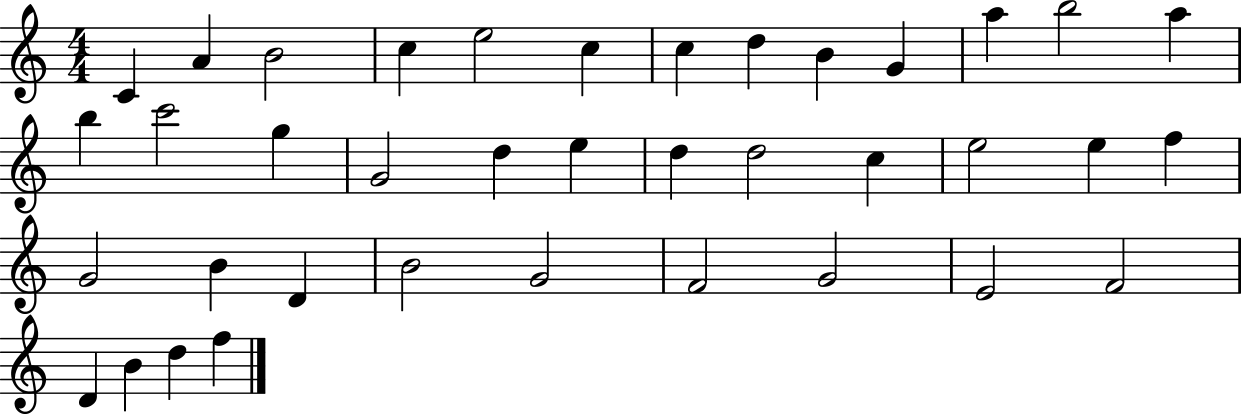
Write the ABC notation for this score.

X:1
T:
M:4/4
L:1/8
K:C
C2 A2 B4 | c2 e4 c2 | c2 d2 B2 G2 | a2 b4 a2 |
b2 c'4 g2 | G4 d2 e2 | d2 d4 c2 | e4 e2 f2 |
G4 B2 D2 | B4 G4 | F4 G4 | E4 F4 |
D2 B2 d2 f2 |]